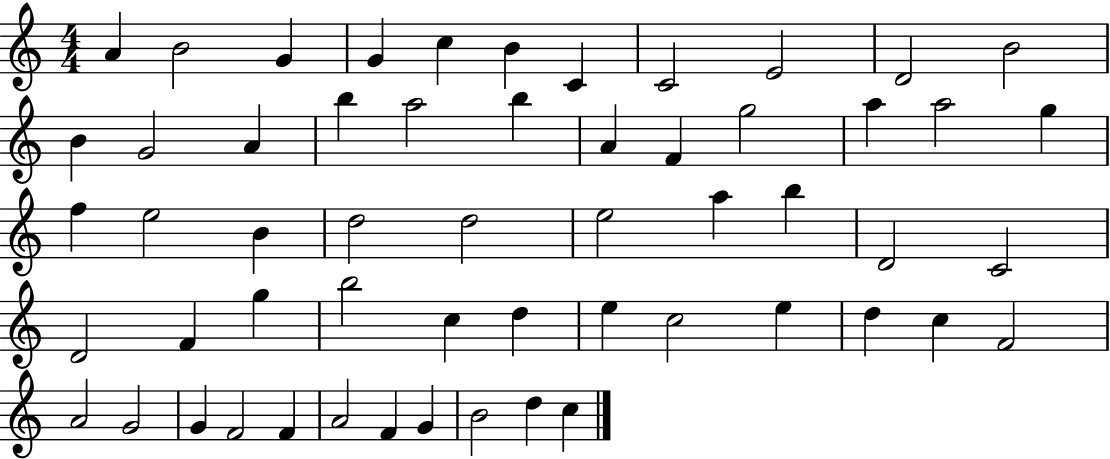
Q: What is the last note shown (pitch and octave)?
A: C5